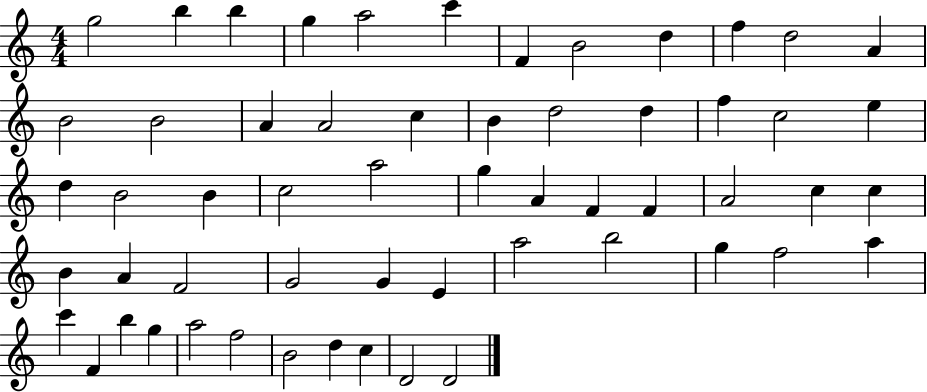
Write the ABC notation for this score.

X:1
T:
M:4/4
L:1/8
K:C
g4 b2 b2 | g2 a4 c'2 | F2 B4 d2 | f2 d4 A2 |
B4 B4 | A2 A4 c2 | B2 d4 d2 | f2 c4 e2 |
d2 B4 B2 | c4 a4 | g2 A2 F2 F2 | A4 c2 c2 |
B2 A2 F4 | G4 G2 E2 | a4 b4 | g2 f4 a2 |
c'2 F2 b2 g2 | a4 f4 | B4 d2 c2 | D4 D4 |]